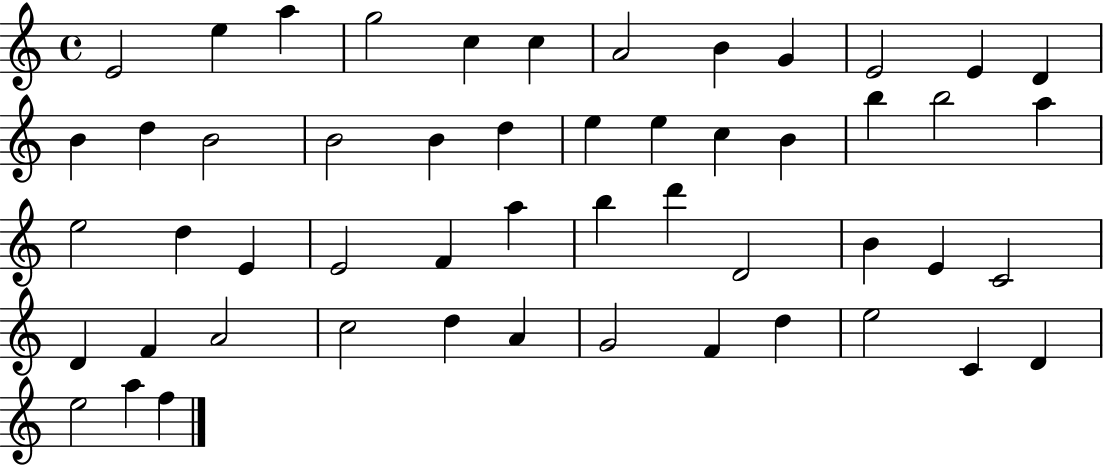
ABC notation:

X:1
T:
M:C
L:1/8
K:C
E4 e2 a2 | g4 c2 c2 | A4 B2 G2 | E4 E2 D2 |
B2 d2 B4 | B4 B2 d2 | e2 e2 c2 B2 | b2 b4 a2 |
e4 d2 E2 | E4 F2 a2 | b2 d'2 D4 | B2 E2 C4 |
D2 F2 A4 | c4 d2 A2 | G4 F2 d2 | e4 C2 D2 |
e4 a2 f2 |]